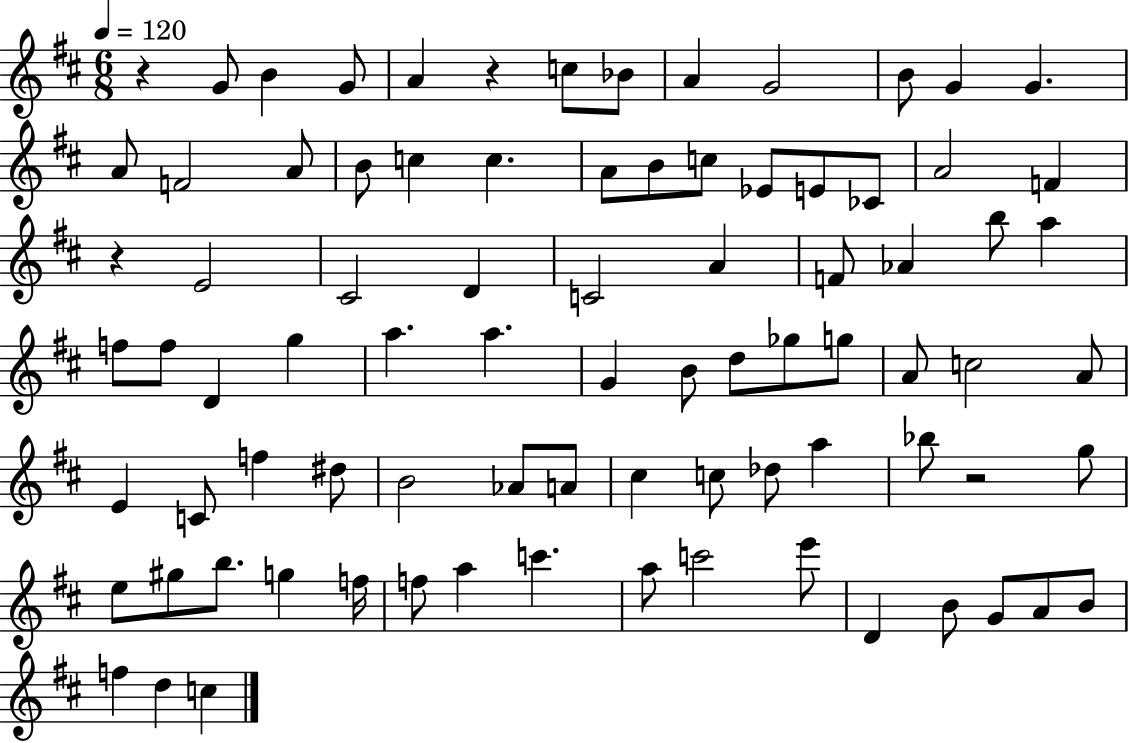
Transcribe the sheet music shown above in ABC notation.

X:1
T:
M:6/8
L:1/8
Q:1/4=120
K:D
z2 G B2 G | A2 z2 =c _B | A2 G4 | B G2 G3 |
A =F4 A | B =c2 =c3 | A B =c _E =E _C | A4 =F2 |
z2 E4 | C4 D2 | =C4 A2 | =F _A2 b =a2 |
=f =f D2 g2 | a3 a3 | G2 B d _g =g | A =c4 A |
E2 =C =f2 ^d | B4 _A =A | c2 =c _d a2 | _b z4 g |
e ^g b3/2 =g2 =f/2 | =f a2 =c'3 | a =c'4 e' | D2 B G A B |
=f2 d2 =c2 |]